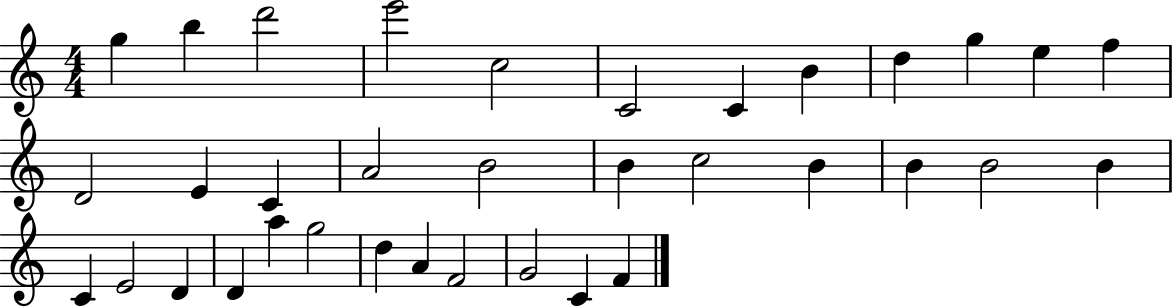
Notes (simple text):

G5/q B5/q D6/h E6/h C5/h C4/h C4/q B4/q D5/q G5/q E5/q F5/q D4/h E4/q C4/q A4/h B4/h B4/q C5/h B4/q B4/q B4/h B4/q C4/q E4/h D4/q D4/q A5/q G5/h D5/q A4/q F4/h G4/h C4/q F4/q